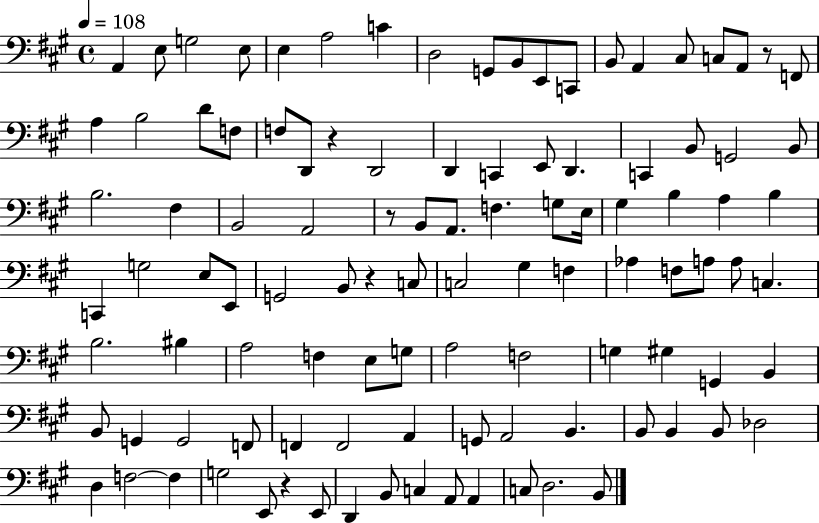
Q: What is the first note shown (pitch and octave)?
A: A2